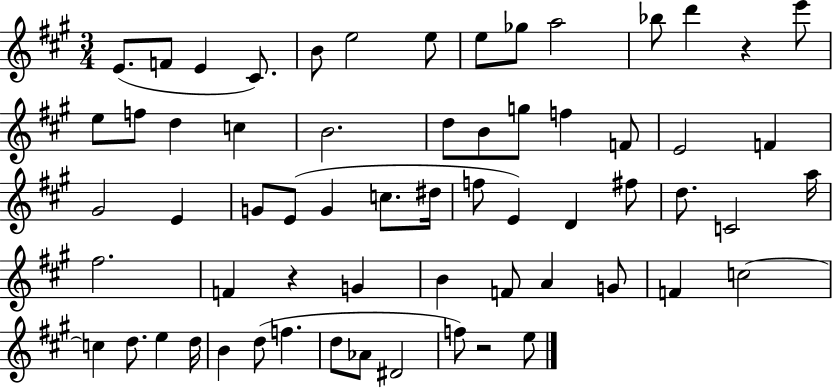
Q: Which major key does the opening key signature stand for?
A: A major